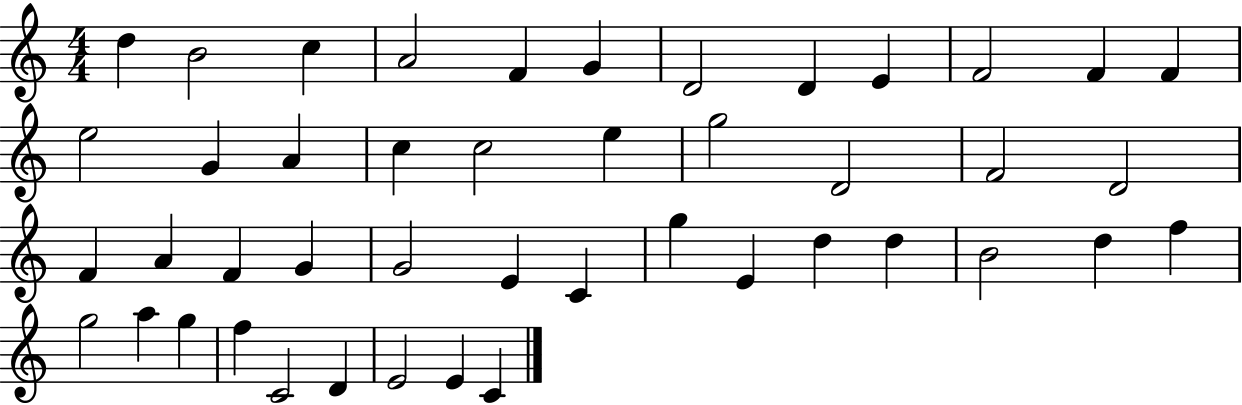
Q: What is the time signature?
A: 4/4